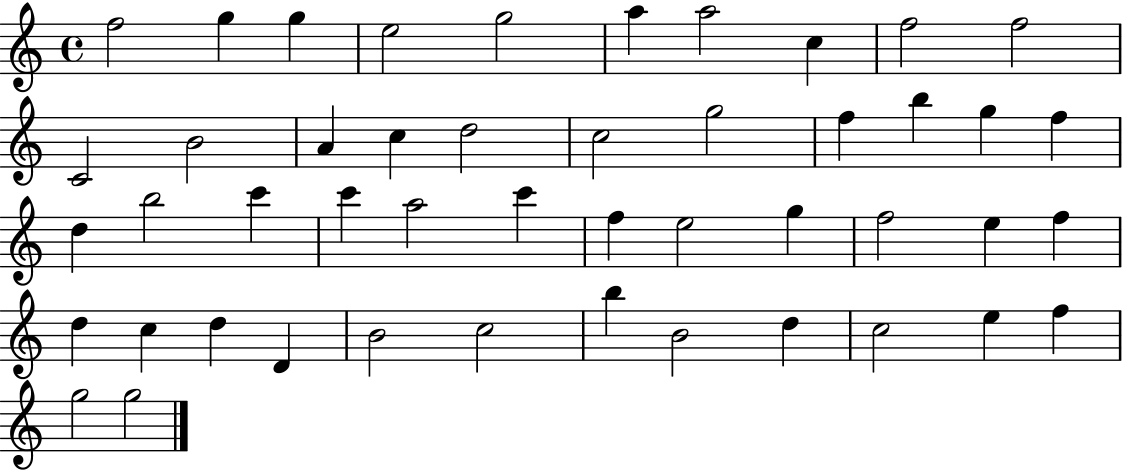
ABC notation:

X:1
T:
M:C
L:1/8
K:C
f4 g2 g2 | e4 g4 | a2 a4 c2 | f4 f4 |
C4 B4 | A2 c2 d4 | c4 g4 | f2 b2 g2 f2 |
d2 b4 c'2 | c'2 a4 c'2 | f2 e4 g2 | f4 e2 f2 |
d2 c2 d2 D2 | B4 c4 | b2 B4 d2 | c4 e2 f2 |
g4 g4 |]